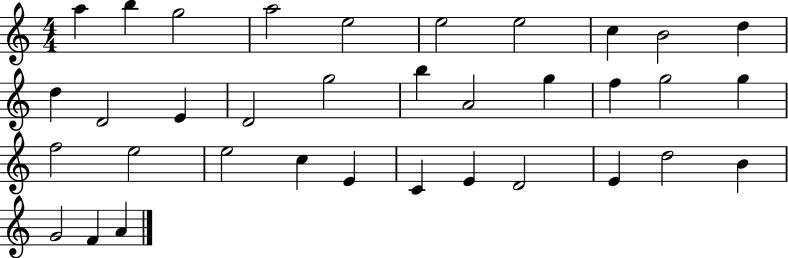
X:1
T:
M:4/4
L:1/8
K:C
a2 b2 g4 | a4 e4 | e4 e4 | c2 B4 d2 |
d2 D4 E2 | D4 g4 | b2 A4 g2 | f2 g4 g2 |
f4 e4 | e4 c2 E2 | C2 E2 D4 | E2 d4 B2 |
G4 F2 A2 |]